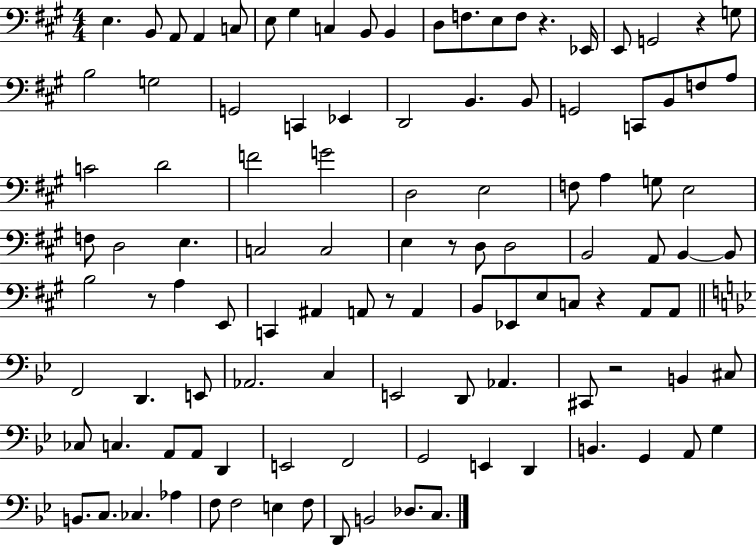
X:1
T:
M:4/4
L:1/8
K:A clef=bass
E,3 B,, A,, A,,2 =C, | E, G,2 =C,2 B,, B,,2 | D, =F,3/2 E, =F, z3 _E,,/2 | E,, =G,,4 z2 =G, |
B,4 =G,4 | =G,,4 =C,,2 _E,,2 | D,,4 B,,3 B,, | =G,,4 =C,, B,, =F, A, |
=C4 D4 | =F4 =G4 | D,4 E,4 | =F, A,2 =G, E,4 |
=F, D,4 E,3 | =C,4 =C,4 | E,2 z D, D,4 | B,,4 A,, B,,2- B,, |
B,4 z A,2 E,, | =C,,2 ^A,,2 =A,, z =A,,2 | B,, _E,, =E, =C, z2 A,, A,, ||
K:Gm clef=bass
F,,4 D,,3 =E,, | _A,,6 C,2 | =E,,4 D,, _A,,3 | ^C,, z4 =B,,2 ^C, |
_C, =C,3 A,, A,, D,,2 | =E,,4 F,,4 | G,,4 =E,,2 D,,2 | =B,,3 G,,2 A,, G,2 |
=B,,3/2 C,3/2 _C,3 _A,2 | F, F,4 =E,2 F, | D,, =B,,4 _D,3/2 C,3/2 |]